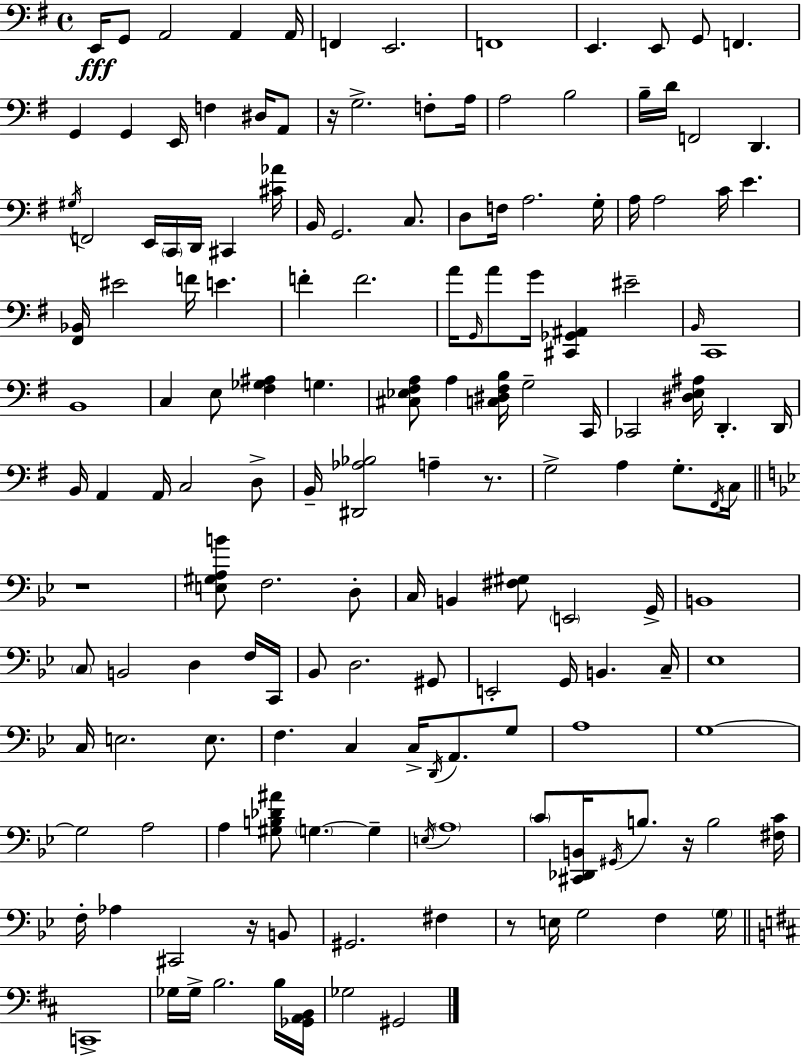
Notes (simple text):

E2/s G2/e A2/h A2/q A2/s F2/q E2/h. F2/w E2/q. E2/e G2/e F2/q. G2/q G2/q E2/s F3/q D#3/s A2/e R/s G3/h. F3/e A3/s A3/h B3/h B3/s D4/s F2/h D2/q. {G#3/s} F2/h E2/s C2/s D2/s C#2/q [C#4,Ab4]/s B2/s G2/h. C3/e. D3/e F3/s A3/h. G3/s A3/s A3/h C4/s E4/q. [F#2,Bb2]/s E#4/h F4/s E4/q. F4/q F4/h. A4/s {G2/s} A4/e G4/s [C#2,Gb2,A#2]/q E#4/h {B2/s} C2/w B2/w C3/q E3/e [F#3,Gb3,A#3]/q G3/q. [C#3,Eb3,F#3,A3]/e A3/q [C3,D#3,F#3,B3]/s G3/h C2/s Cb2/h [D#3,E3,A#3]/s D2/q. D2/s B2/s A2/q A2/s C3/h D3/e B2/s [D#2,Ab3,Bb3]/h A3/q R/e. G3/h A3/q G3/e. {F#2/s} C3/s R/w [E3,G#3,A3,B4]/e F3/h. D3/e C3/s B2/q [F#3,G#3]/e E2/h G2/s B2/w C3/e B2/h D3/q F3/s C2/s Bb2/e D3/h. G#2/e E2/h G2/s B2/q. C3/s Eb3/w C3/s E3/h. E3/e. F3/q. C3/q C3/s {D2/s} A2/e. G3/e A3/w G3/w G3/h A3/h A3/q [G#3,B3,Db4,A#4]/e G3/q. G3/q {E3/s} A3/w C4/e [C#2,Db2,B2]/s {G#2/s} B3/e. R/s B3/h [F#3,C4]/s F3/s Ab3/q C#2/h R/s B2/e G#2/h. F#3/q R/e E3/s G3/h F3/q G3/s C2/w Gb3/s Gb3/s B3/h. B3/s [Gb2,A2,B2]/s Gb3/h G#2/h